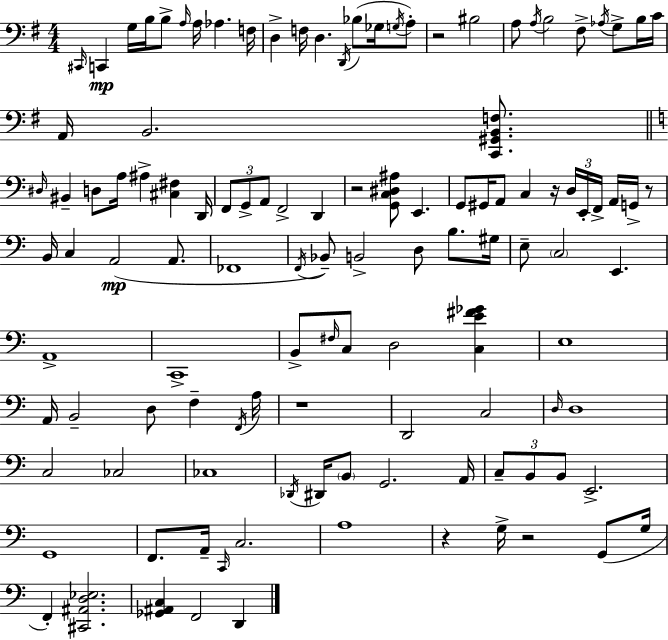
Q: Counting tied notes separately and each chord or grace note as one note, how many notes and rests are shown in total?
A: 117